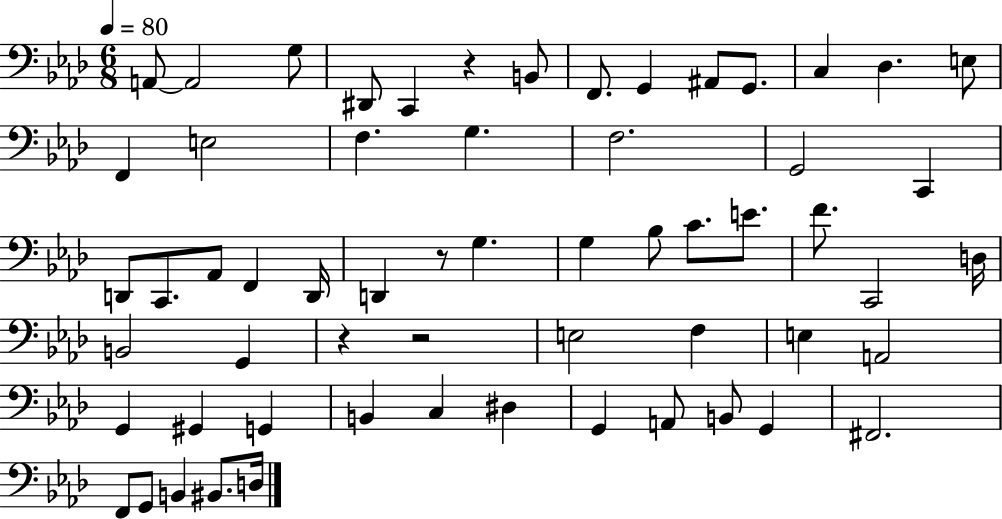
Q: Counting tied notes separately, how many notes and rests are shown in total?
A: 60